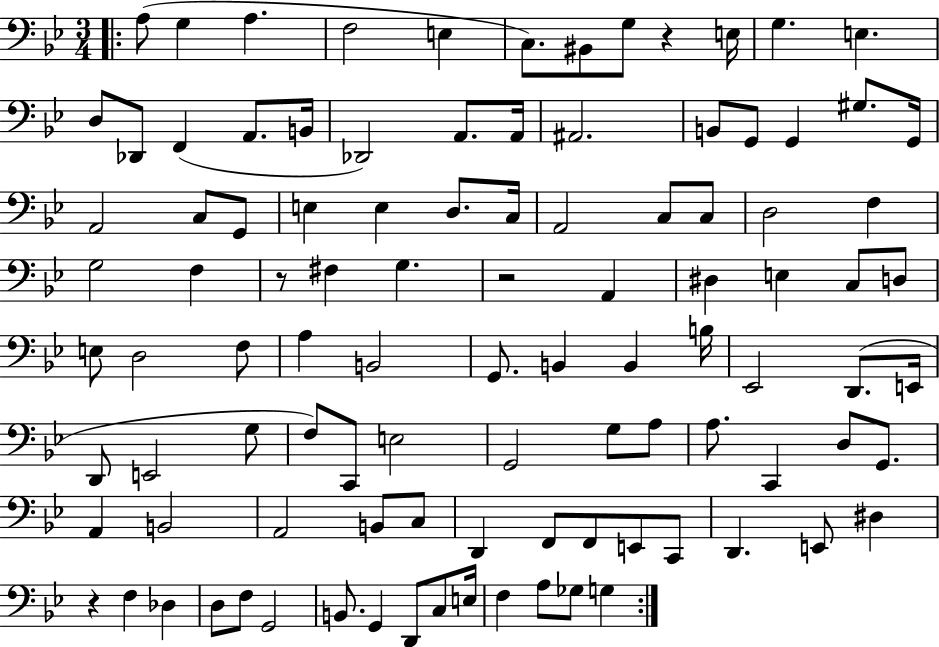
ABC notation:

X:1
T:
M:3/4
L:1/8
K:Bb clef=bass
|: (A, G,2 A,3 | F,4 =E,2 | C,3/2) ^B,, G, z2 =E,/2 | G,3 =E,3 |
D, _D,, (F,,2 A,,3/2 =B,,/2 | _D,,4) A,,3/2 A,,/2 | ^A,,6 | =B,, G,, G,,2 ^G,3/2 =G,,/2 |
A,,4 C, G,, | =E,2 =E,2 D,3/2 C,/2 | A,,4 C, C, | D,4 F,2 |
G,4 F,2 | z ^F,2 G,3 | z4 A,,2 | ^D,2 =E,2 C, =D, |
=E, D,4 F, | A,2 =B,,4 | G,,3/2 =B,,2 =B,,2 =B,/2 | E,,4 (D,,3/2 =E,,/2 |
D,, =E,,4 G, | F,) C,, =E,4 | G,,4 G, A, | A,3/2 C,,2 D, G,,3/2 |
A,,2 =B,,4 | A,,4 =B,, C, | D,,2 F,, F,, =E,, C,, | D,,3 =E,, ^D,2 |
z2 F,2 _D,2 | D, F, G,,4 | =B,,3/2 G,,2 D,, C, =E,/2 | F,2 A, _G, =G,2 :|